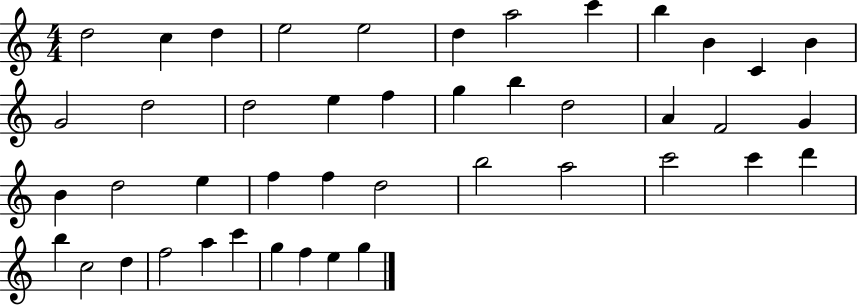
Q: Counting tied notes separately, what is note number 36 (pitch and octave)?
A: C5